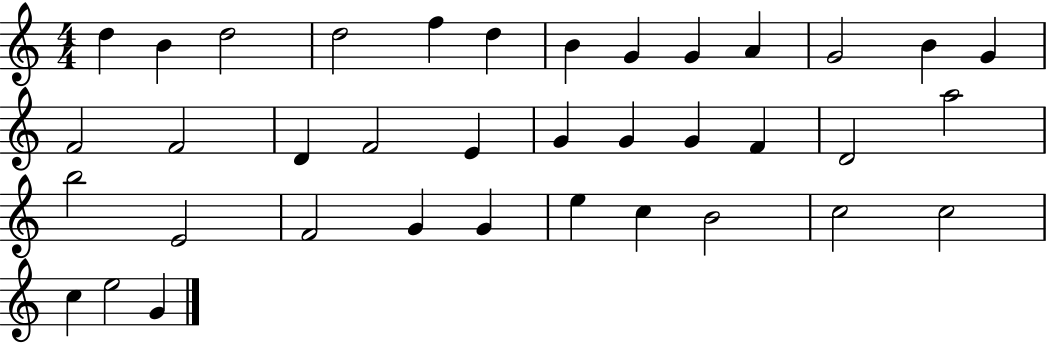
{
  \clef treble
  \numericTimeSignature
  \time 4/4
  \key c \major
  d''4 b'4 d''2 | d''2 f''4 d''4 | b'4 g'4 g'4 a'4 | g'2 b'4 g'4 | \break f'2 f'2 | d'4 f'2 e'4 | g'4 g'4 g'4 f'4 | d'2 a''2 | \break b''2 e'2 | f'2 g'4 g'4 | e''4 c''4 b'2 | c''2 c''2 | \break c''4 e''2 g'4 | \bar "|."
}